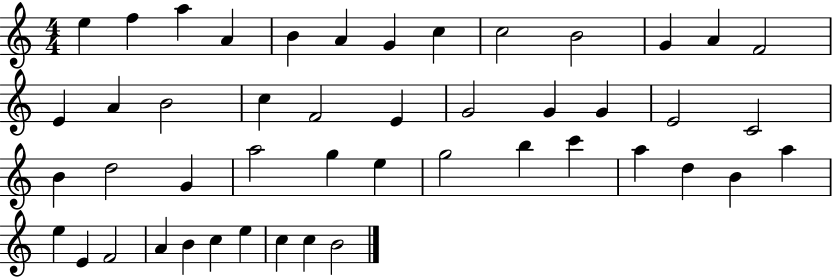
X:1
T:
M:4/4
L:1/8
K:C
e2 f2 a2 A2 | B2 A2 G2 c2 | c4 B4 | G2 A2 F4 |
E2 A2 B4 | c2 F4 E2 | G4 G2 G2 | E4 C4 |
B2 d4 G2 | a4 g2 e2 | g4 b2 c'2 | a2 d2 B2 a2 |
e2 E2 F4 | A2 B2 c2 e2 | c2 c2 B4 |]